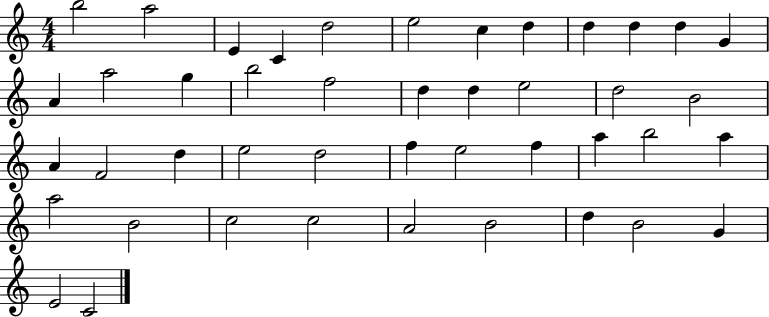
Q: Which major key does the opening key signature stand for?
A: C major